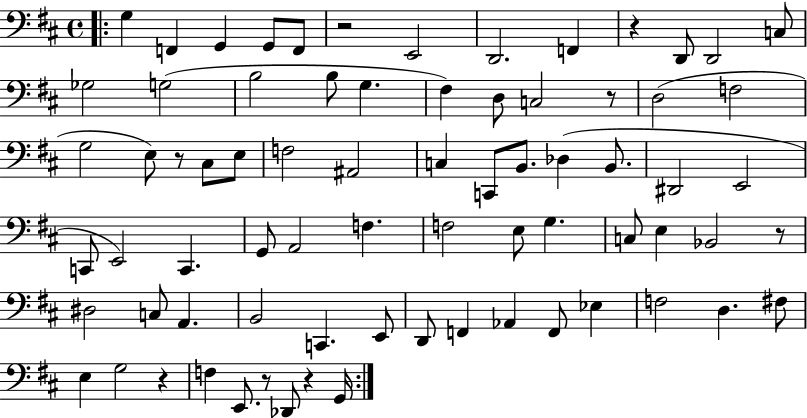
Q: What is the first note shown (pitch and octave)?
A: G3